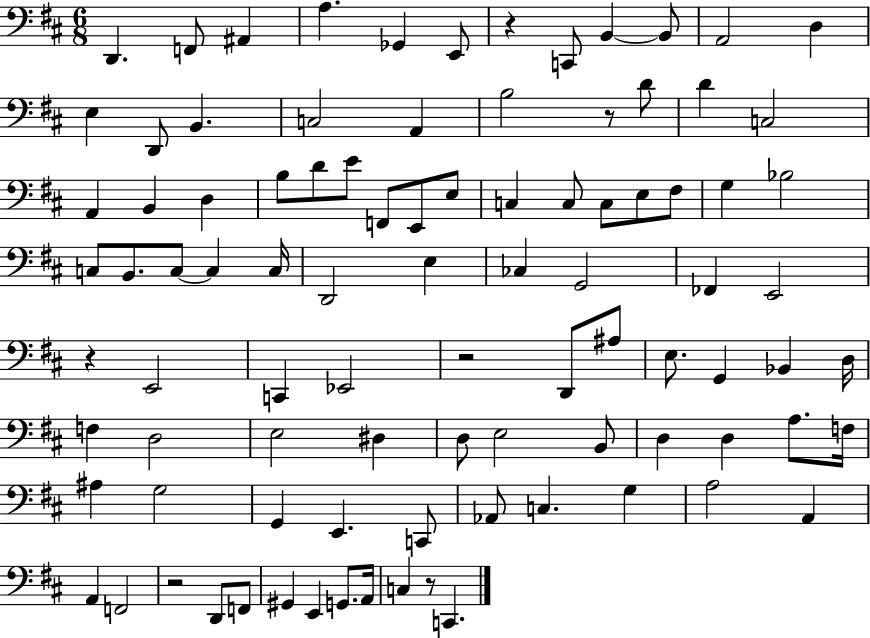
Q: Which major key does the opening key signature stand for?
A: D major